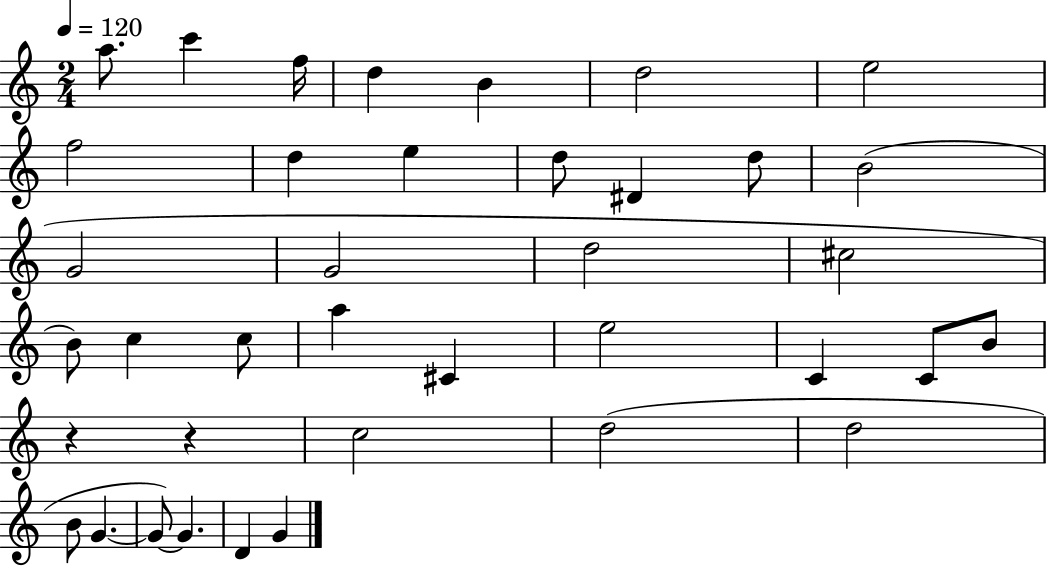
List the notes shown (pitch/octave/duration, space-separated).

A5/e. C6/q F5/s D5/q B4/q D5/h E5/h F5/h D5/q E5/q D5/e D#4/q D5/e B4/h G4/h G4/h D5/h C#5/h B4/e C5/q C5/e A5/q C#4/q E5/h C4/q C4/e B4/e R/q R/q C5/h D5/h D5/h B4/e G4/q. G4/e G4/q. D4/q G4/q